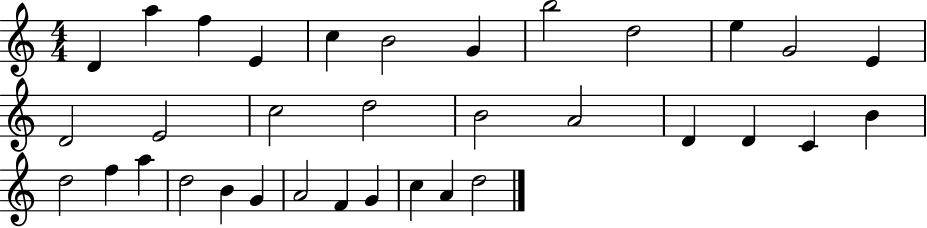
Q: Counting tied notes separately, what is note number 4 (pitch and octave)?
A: E4